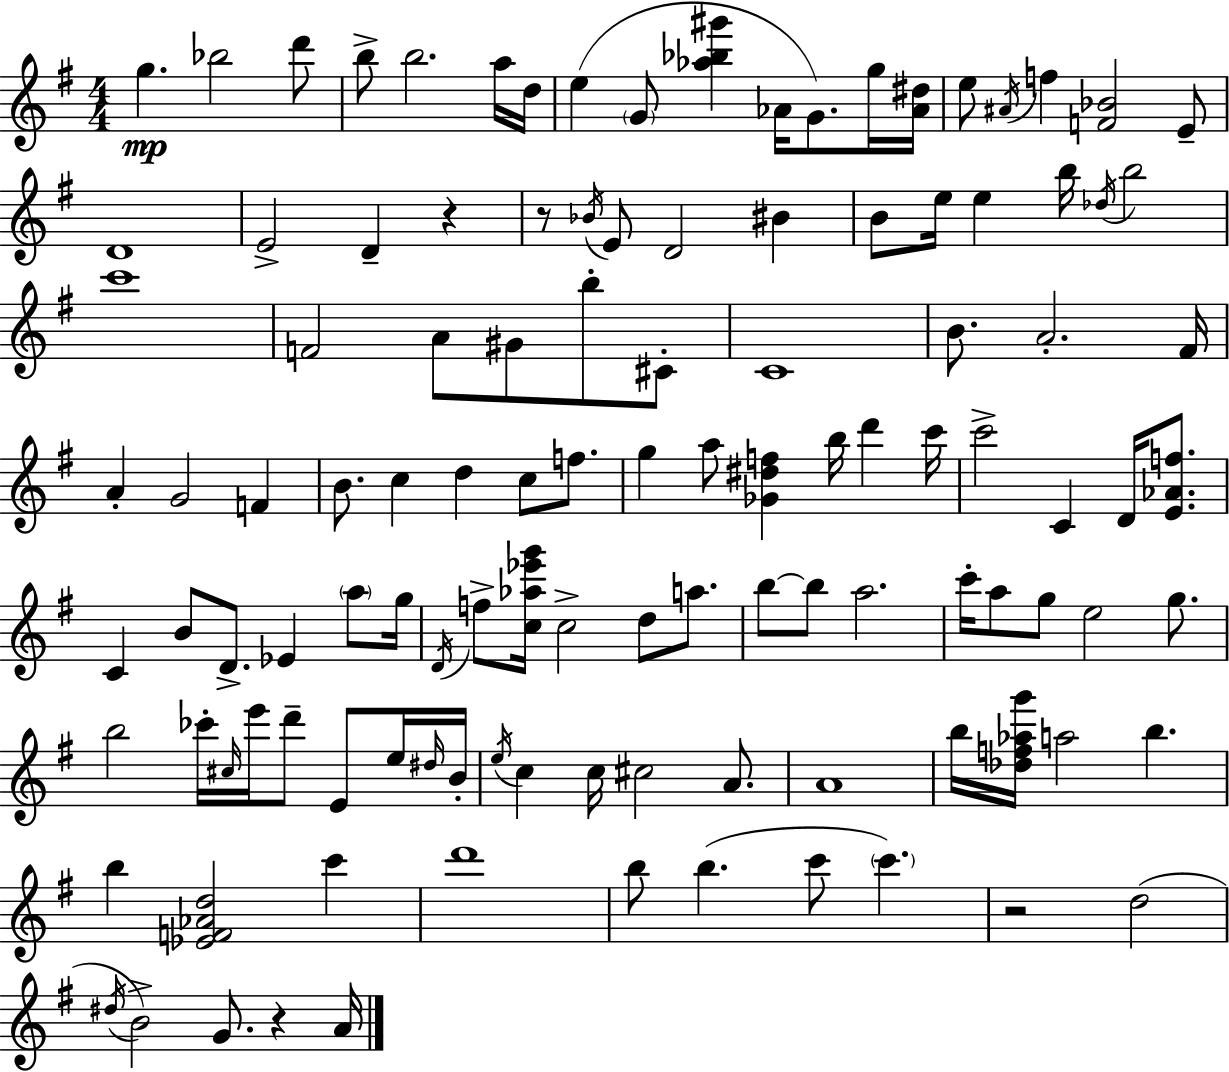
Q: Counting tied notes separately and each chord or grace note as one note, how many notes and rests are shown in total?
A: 116